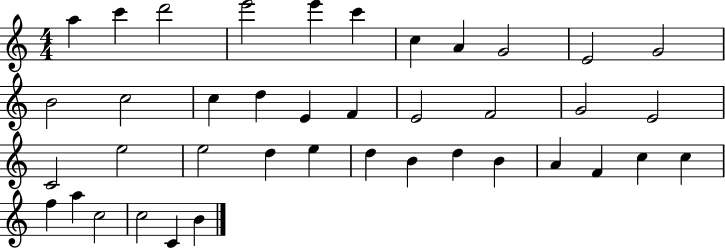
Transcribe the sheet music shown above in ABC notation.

X:1
T:
M:4/4
L:1/8
K:C
a2 c'2 d'4 | e'4 e'2 c'2 | c2 A2 G4 | E4 G4 |
B4 c4 | c2 d2 E2 F2 | E4 F4 | G4 E4 |
C4 e4 | e4 d2 e2 | d2 B2 d2 B2 | A2 F2 c2 c2 |
f2 a2 c4 | c4 C2 B2 |]